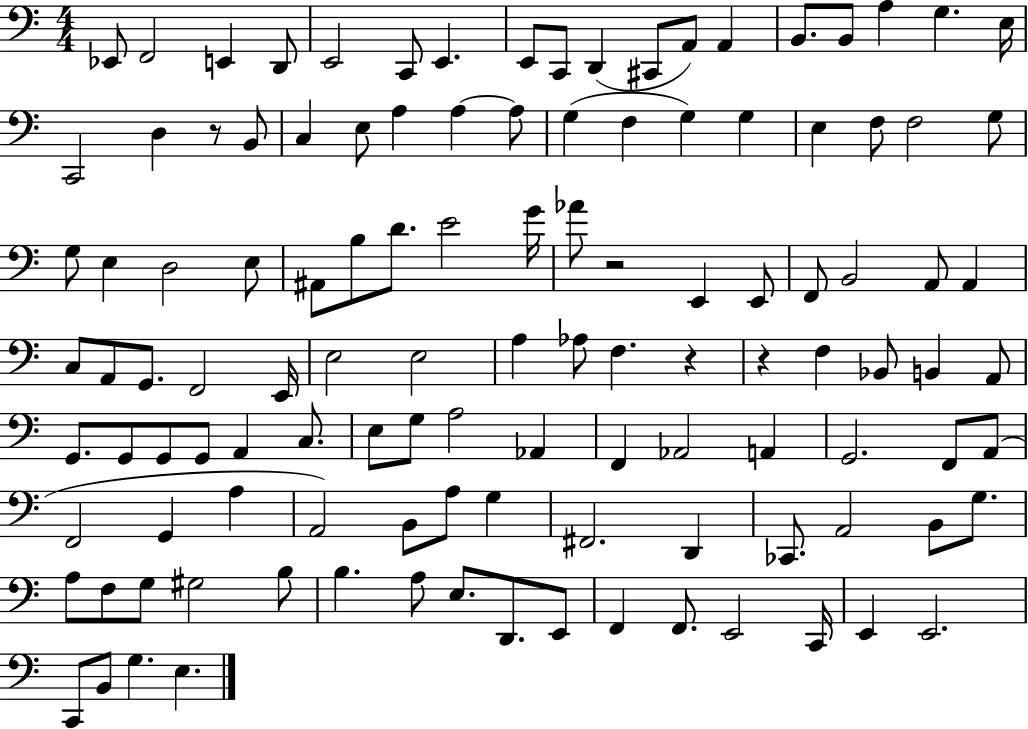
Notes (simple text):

Eb2/e F2/h E2/q D2/e E2/h C2/e E2/q. E2/e C2/e D2/q C#2/e A2/e A2/q B2/e. B2/e A3/q G3/q. E3/s C2/h D3/q R/e B2/e C3/q E3/e A3/q A3/q A3/e G3/q F3/q G3/q G3/q E3/q F3/e F3/h G3/e G3/e E3/q D3/h E3/e A#2/e B3/e D4/e. E4/h G4/s Ab4/e R/h E2/q E2/e F2/e B2/h A2/e A2/q C3/e A2/e G2/e. F2/h E2/s E3/h E3/h A3/q Ab3/e F3/q. R/q R/q F3/q Bb2/e B2/q A2/e G2/e. G2/e G2/e G2/e A2/q C3/e. E3/e G3/e A3/h Ab2/q F2/q Ab2/h A2/q G2/h. F2/e A2/e F2/h G2/q A3/q A2/h B2/e A3/e G3/q F#2/h. D2/q Cb2/e. A2/h B2/e G3/e. A3/e F3/e G3/e G#3/h B3/e B3/q. A3/e E3/e. D2/e. E2/e F2/q F2/e. E2/h C2/s E2/q E2/h. C2/e B2/e G3/q. E3/q.